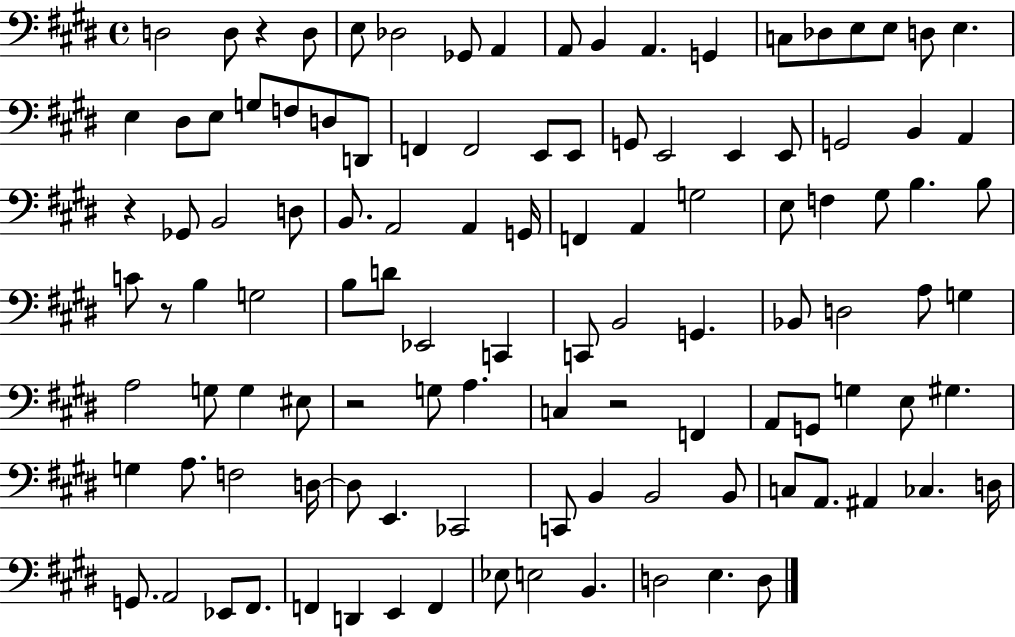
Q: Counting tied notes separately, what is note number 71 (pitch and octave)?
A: C3